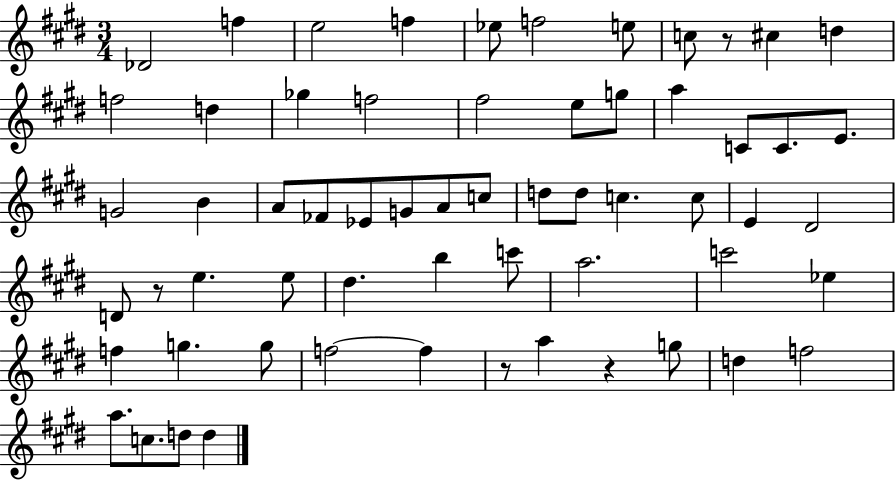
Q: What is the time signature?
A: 3/4